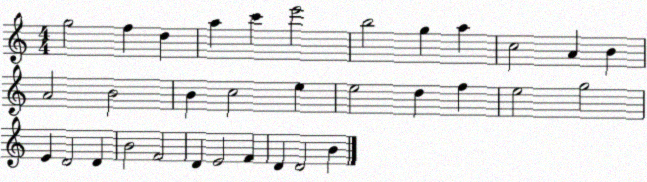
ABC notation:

X:1
T:
M:4/4
L:1/8
K:C
g4 f2 d2 | a2 c'2 e'4 | b4 g2 a2 | c4 A2 B2 |
A4 B4 | B2 c4 e2 | e4 d2 f2 | e4 g4 |
E2 D4 D2 | B4 F4 | D2 E4 F2 | D2 D4 B2 |]